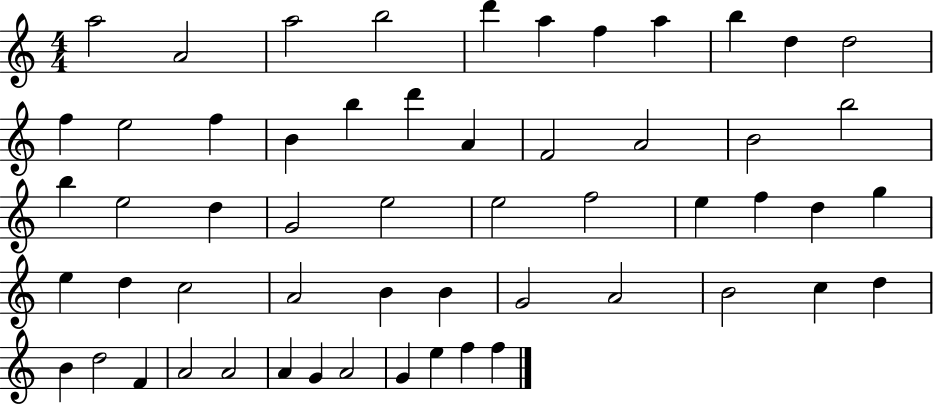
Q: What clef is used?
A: treble